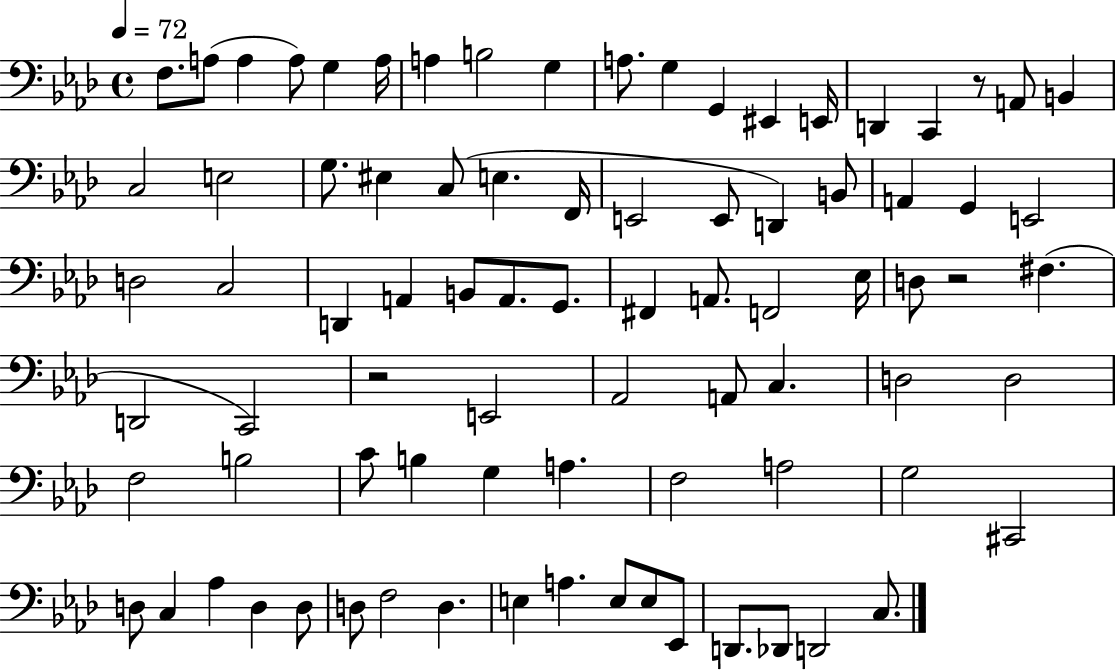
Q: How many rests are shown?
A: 3